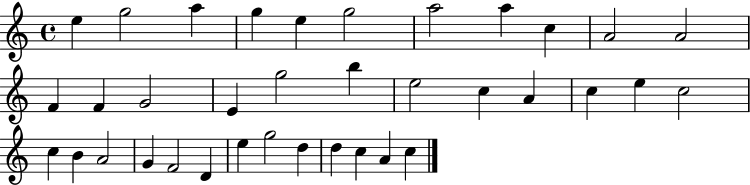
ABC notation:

X:1
T:
M:C
L:1/8
K:C
e2 g4 a2 | g2 e2 g4 | a4 a2 c2 | A4 A4 |
F2 F2 G4 | E2 g4 b2 | e4 c2 A2 | c2 e2 c4 |
c2 B2 A4 | G2 F4 D2 | e2 g4 d2 | d2 c2 A2 c2 |]